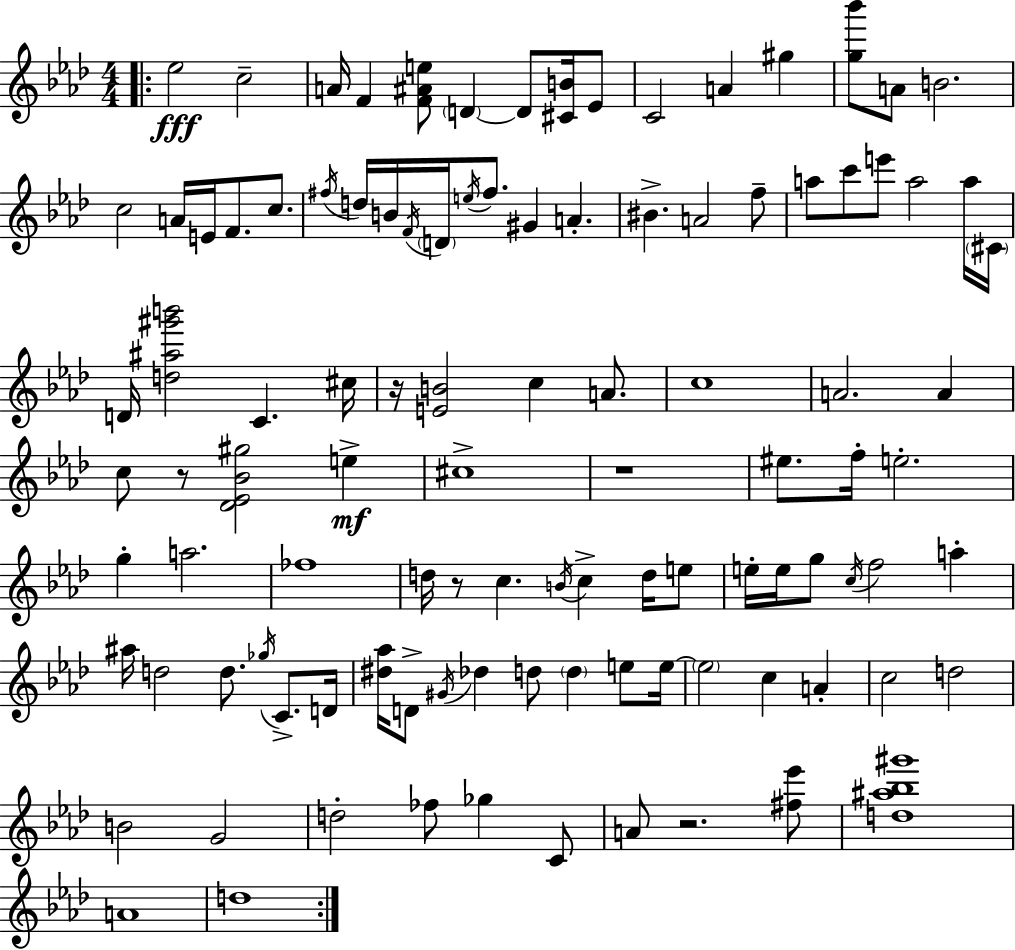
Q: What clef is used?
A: treble